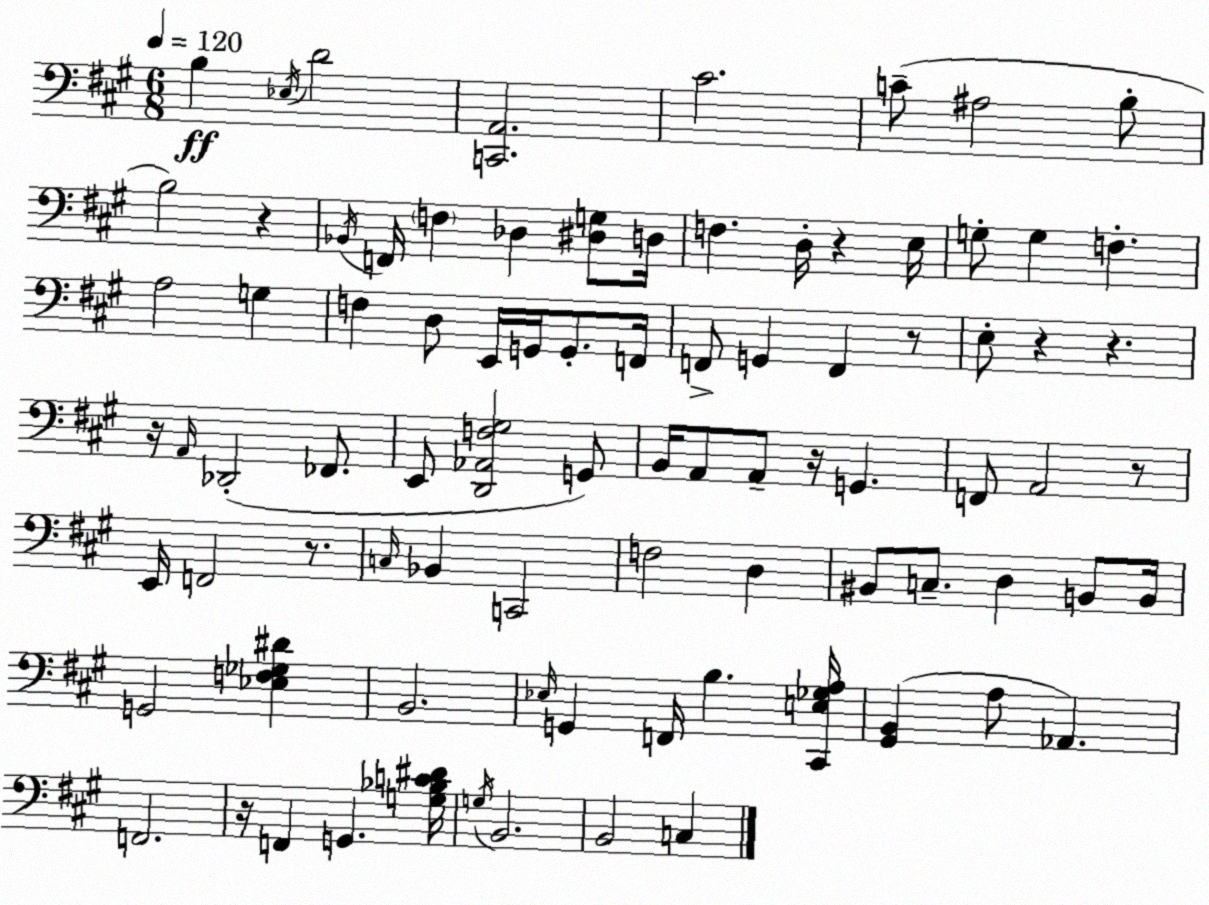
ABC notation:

X:1
T:
M:6/8
L:1/8
Q:1/4=120
K:A clef=bass
!ff!B,2 {/_E,/2} D4 | [=C,,A,,]6 | C6 | (!tenuto!=C ^A,4 .B, |
B,4) z2 | {/_B,,/2} =F,,/2 =F,2 _D,2 [^D,=G,] =D,/2 | =F,3 .D,/2 z2 E,/2 | .=G, =G,2 .=F,3 |
A,4 =G,2 | =F,2 D, E,,/2 =G,,/2 .=G,,3/2 =F,,/2 | !accent!=F,, =G,,2 =F,,2 z | .E, z2 z3 |
z/2 {A,,/2} (._D,,4 _F,,3/2 | E,, [D,,_A,,=F,G,]4 =G,,) | B,,/2 A,, !tenuto!A,, z/2 =G,,3 | =F,, A,,4 z |
E,,/2 =F,,4 z3/2 | {=C,/2} _B,,2 =C,,4 | =F,4 D,2 | ^B,, !tenuto!=C,3/2 D,2 =B,, =B,,/2 |
=G,,4 [_E,=F,_G,^D]2 | B,,6 | {_E,/2} =G,,2 =F,,/2 B,3 [C,,=E,_G,A,]/2 | ([G,,B,,]2 A, _A,,3) |
=F,,6 | z/2 =F,,2 =G,,3 [=G,_B,=C^D]/2 | {/=G,/2} B,,6 | B,,4 =C,2 |]